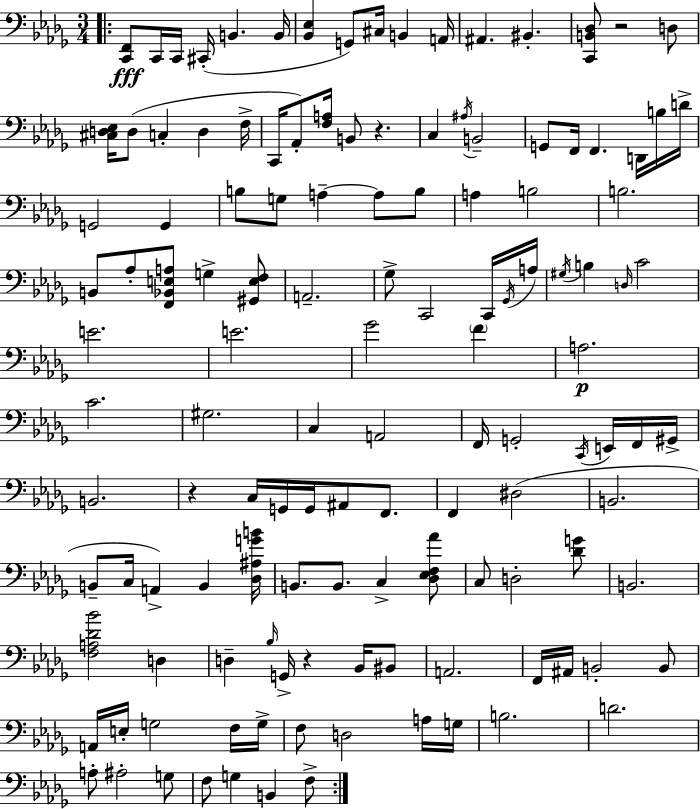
X:1
T:
M:3/4
L:1/8
K:Bbm clef=bass
|: !fff![C,,F,,] C,,/2 C,,/2 (.^C,,/2 =B,,3 =B,,/2 | [B,,E,]2 =G,,) ^C,/2 =B,,2 =A,,/2 | ^A,,3 .^B,,3 | [C,,=B,,D,] z4 =D, |
[^C,=D,E,]/2 (=D, .=C,2 =D,2 !accent!F,/2 | C,,/2 .A,,) [F,=A,]/2 =B,, z3 | C,2 {/^A,/2} !tenuto!=B,,4 | =G,, F,,/2 F,,3 =D,,/2 =B,/2 !accent!=D/2 |
=G,,4 =G,,2 | =B, =G, !tenuto!=A,2- =A, =B, | =A,2 =B,4 | =B,6 |
=B,, .A, [F,,_B,,=E,=A,] !accent!=G,2 [^G,,=E,F,] | !tenuto!=A,,6 | !accent!G, C,,4 C,,/2 {/G,,/2} =A,/2 | {/^G,/2} =B,2 {=D,/2} C4 |
=E6 | =E6 | G4 F2 | !p!=A,6 |
C6 | ^G,6 | C,2 =A,,4 | F,,/2 .=G,,4 {/C,,/2} =E,,/2 F,,/2 !accent!^G,,/2 |
=B,,6 | z2 C,/2 =G,,/2 =G,,/2 ^A,, F,,3/2 | F,,2 (^D,4 | =B,,6 |
!tenuto!=B,, C,/2 !accent!=A,,2) =B,,2 [D,^A,=G=B]/2 | =B,,3/2 =B,,3/2 !accent!C,2 [D,E,F,A] | C, .=D,4 [_D=G] | =B,,6 |
[F,=A,DB]4 =D,2 | !tenuto!=D,2 {B,/2} !accent!=G,,/2 z2 B,,/2 ^B,, | =A,,6 | F,,/2 ^A,,/2 .=B,,4 =B,, |
=A,,/2 .=E,/2 =G,4 F,/2 !accent!=G,/2 | F, =D,4 =A,/2 =G,/2 | =B,6 | =D6 |
.=A, .^A,4 =G, | F, =G,2 =B,,2 !accent!F, :|